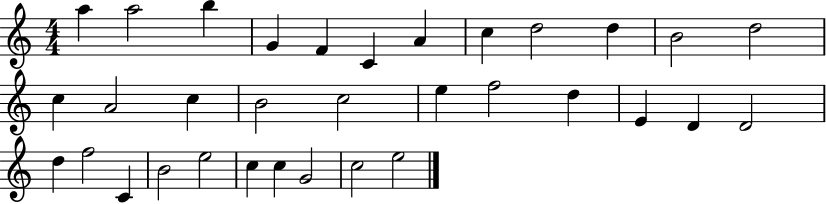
{
  \clef treble
  \numericTimeSignature
  \time 4/4
  \key c \major
  a''4 a''2 b''4 | g'4 f'4 c'4 a'4 | c''4 d''2 d''4 | b'2 d''2 | \break c''4 a'2 c''4 | b'2 c''2 | e''4 f''2 d''4 | e'4 d'4 d'2 | \break d''4 f''2 c'4 | b'2 e''2 | c''4 c''4 g'2 | c''2 e''2 | \break \bar "|."
}